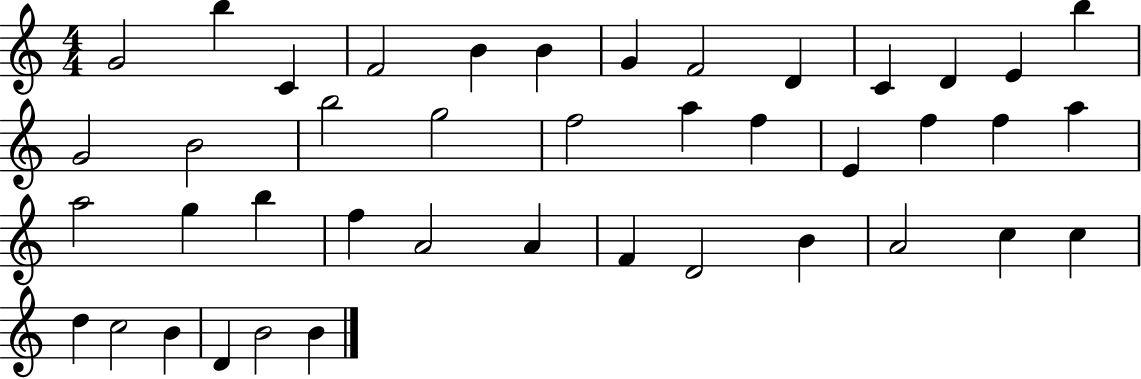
G4/h B5/q C4/q F4/h B4/q B4/q G4/q F4/h D4/q C4/q D4/q E4/q B5/q G4/h B4/h B5/h G5/h F5/h A5/q F5/q E4/q F5/q F5/q A5/q A5/h G5/q B5/q F5/q A4/h A4/q F4/q D4/h B4/q A4/h C5/q C5/q D5/q C5/h B4/q D4/q B4/h B4/q